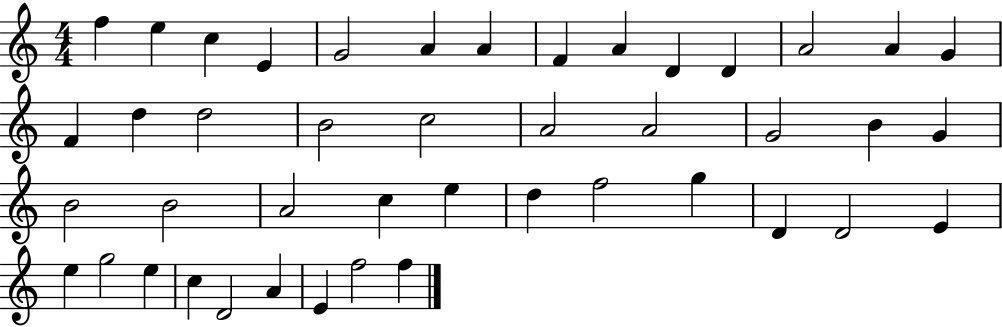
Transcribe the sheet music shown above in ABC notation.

X:1
T:
M:4/4
L:1/8
K:C
f2 e2 c2 E2 | G4 A2 A2 | F2 A2 D2 D2 | A4 A2 G2 |
F2 d2 d4 | B4 c4 | A4 A4 | G4 B2 G2 |
B4 B4 | A4 c2 e2 | d2 f4 g2 | D2 D4 E2 |
e2 g4 e2 | c2 D4 A2 | E2 f4 f2 |]